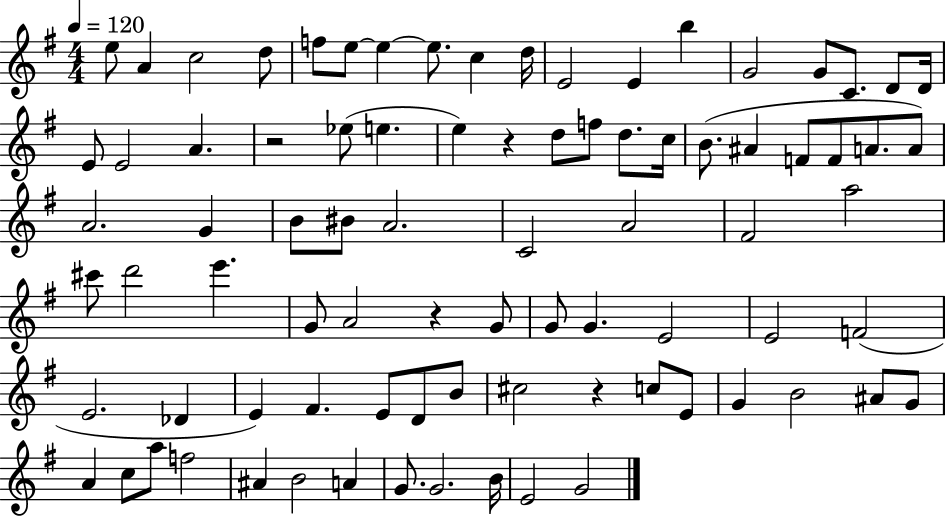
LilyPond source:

{
  \clef treble
  \numericTimeSignature
  \time 4/4
  \key g \major
  \tempo 4 = 120
  e''8 a'4 c''2 d''8 | f''8 e''8~ e''4~ e''8. c''4 d''16 | e'2 e'4 b''4 | g'2 g'8 c'8. d'8 d'16 | \break e'8 e'2 a'4. | r2 ees''8( e''4. | e''4) r4 d''8 f''8 d''8. c''16 | b'8.( ais'4 f'8 f'8 a'8. a'8) | \break a'2. g'4 | b'8 bis'8 a'2. | c'2 a'2 | fis'2 a''2 | \break cis'''8 d'''2 e'''4. | g'8 a'2 r4 g'8 | g'8 g'4. e'2 | e'2 f'2( | \break e'2. des'4 | e'4) fis'4. e'8 d'8 b'8 | cis''2 r4 c''8 e'8 | g'4 b'2 ais'8 g'8 | \break a'4 c''8 a''8 f''2 | ais'4 b'2 a'4 | g'8. g'2. b'16 | e'2 g'2 | \break \bar "|."
}